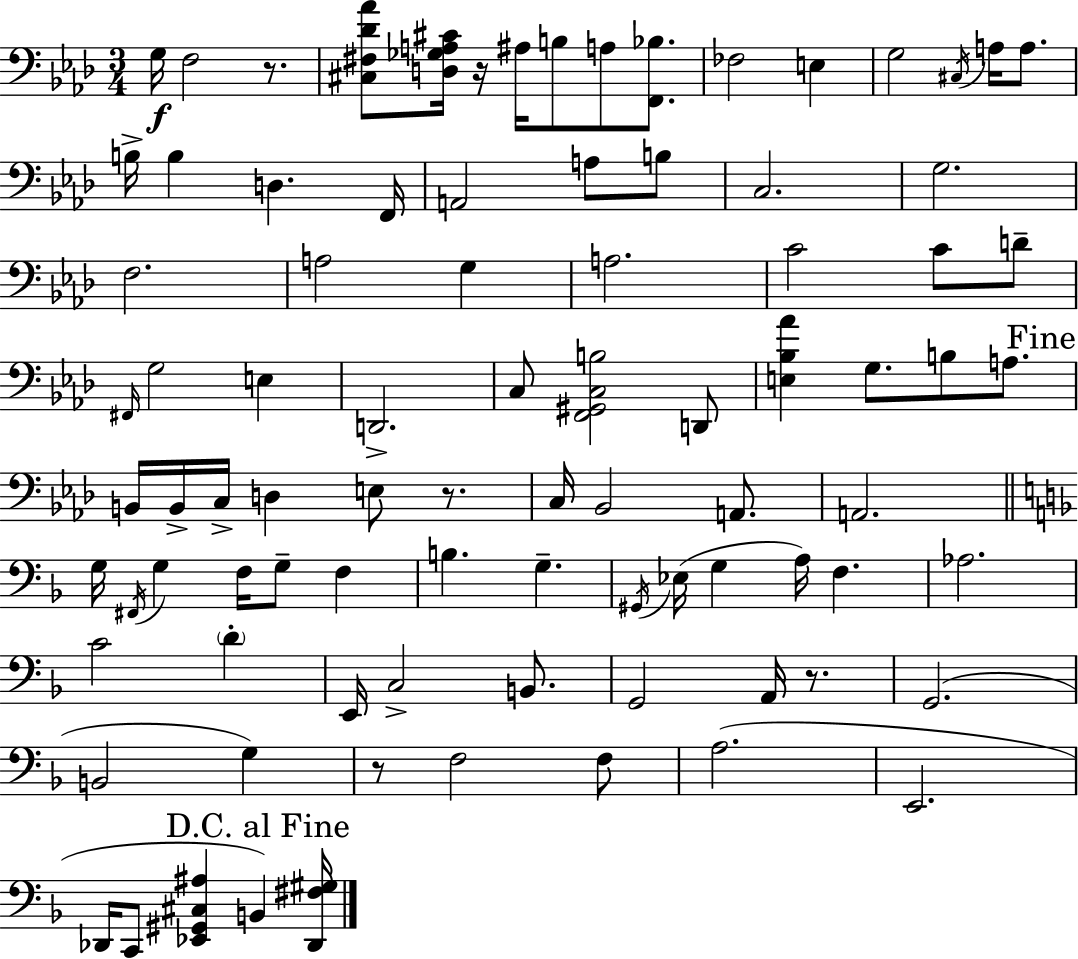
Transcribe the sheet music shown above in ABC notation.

X:1
T:
M:3/4
L:1/8
K:Ab clef=bass
!f!G,/2 F,4 z3/2 | [^C,^F,DA] [=D,_G,=A,^C]/2 z/2 ^A,/2 =B, =A, [=F,,_B,]3/2 | _F,4 =E,2 | G,4 {/^C,/2} =A,/2 =A,3/2 |
!accent!=B,/2 =B,2 =D,3 F,,/2 | =A,,4 =A, =B, | C,6 | G,6 |
F,6 | =A,4 G,2 | =A,6 | C4 C !tenuto!=D |
{^F,,/2} G,4 =E,2 | !accent!=D,,6 | C, [F,,^G,,C,=B,]4 =D,, | [=E,B,A]2 G,3/2 =B, =A,3/2 "^Fine"|
=B,,/2 !accent!=B,,/2 !accent!C,/2 =D,2 =E, z3/2 | C,/2 B,,4 =A,,3/2 | =A,,6 ||
K:F clef=bass
G,/2 {/^F,,/2} G,2 =F,/2 !tenuto!G, =F,2 | =B,3 !tenuto!G,3 | {/^G,,/2} (_E,/2 =G,2 A,/2) F,3 | _A,6 |
C4 .D2 | E,,/2 !accent!C,4 =B,,3/2 | G,,4 A,,/2 z3/2 | (G,,6 |
=B,,4 G,2) | z F,4 F, | (A,6 | E,,6 |
_D,,/2 C,, [_E,,^G,,^C,^A,]2 =B,,2) [_D,,^F,^G,]/2 "^D.C. al Fine"|]